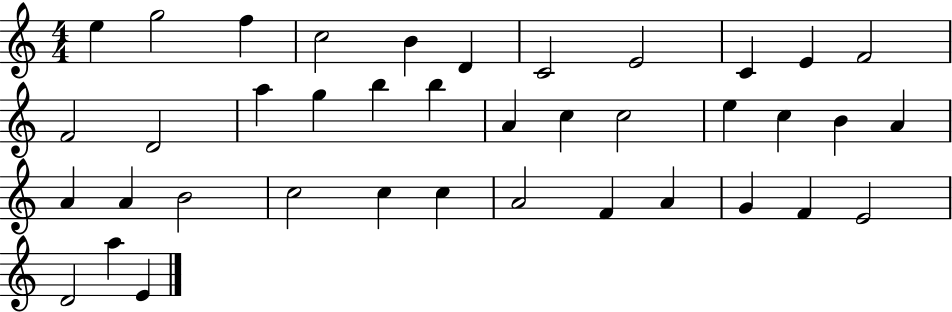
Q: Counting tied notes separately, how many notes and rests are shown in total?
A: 39